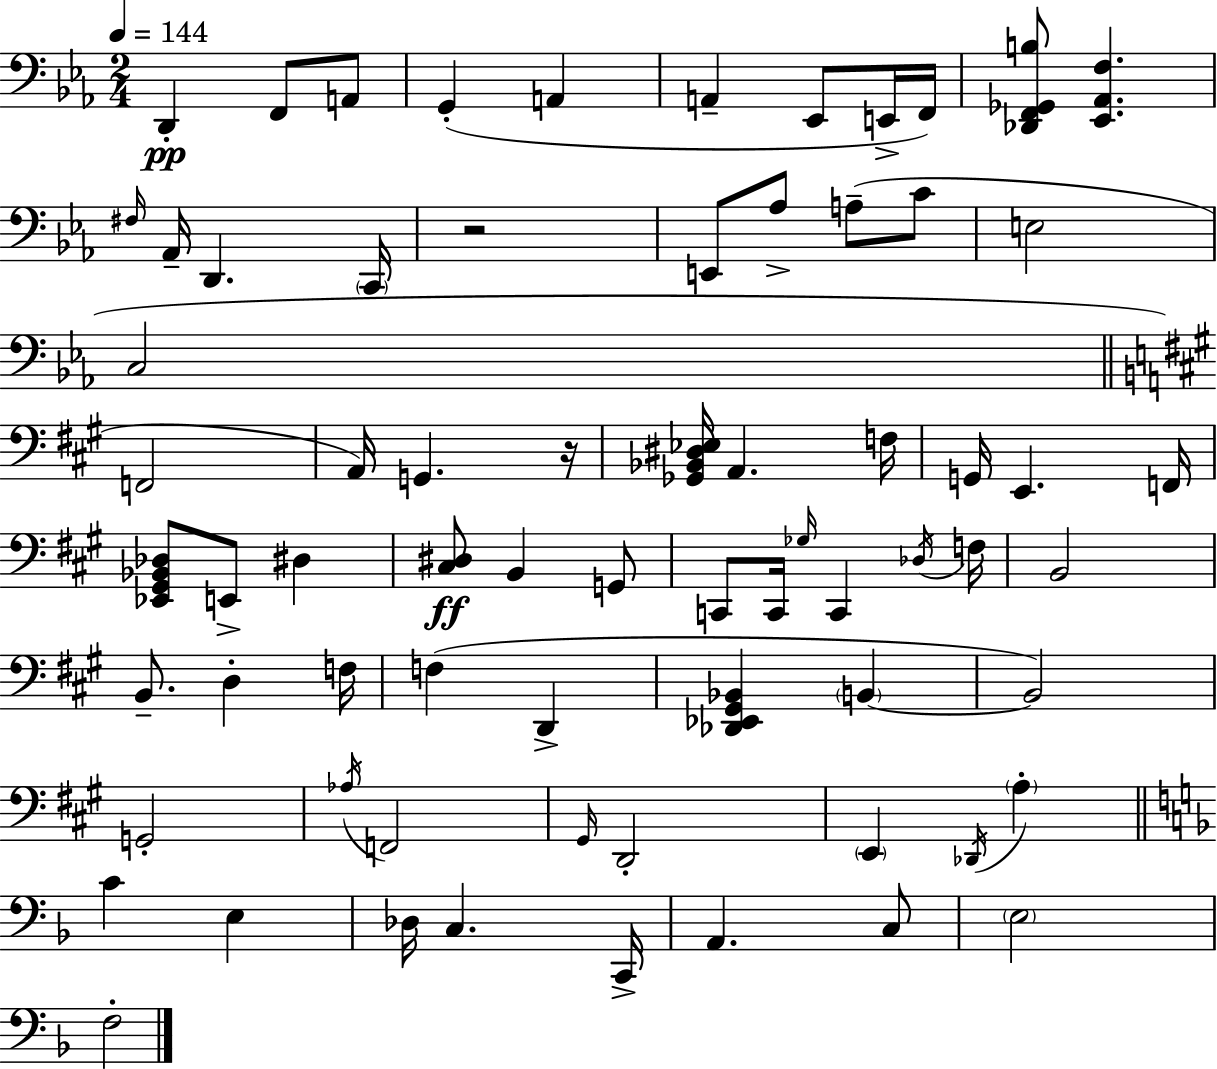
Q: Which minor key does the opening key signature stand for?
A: C minor